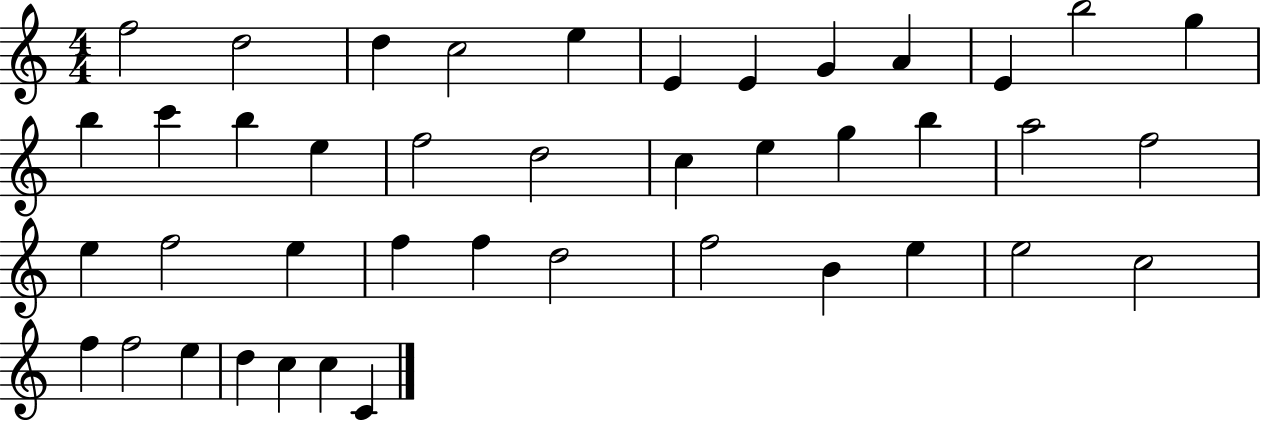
{
  \clef treble
  \numericTimeSignature
  \time 4/4
  \key c \major
  f''2 d''2 | d''4 c''2 e''4 | e'4 e'4 g'4 a'4 | e'4 b''2 g''4 | \break b''4 c'''4 b''4 e''4 | f''2 d''2 | c''4 e''4 g''4 b''4 | a''2 f''2 | \break e''4 f''2 e''4 | f''4 f''4 d''2 | f''2 b'4 e''4 | e''2 c''2 | \break f''4 f''2 e''4 | d''4 c''4 c''4 c'4 | \bar "|."
}